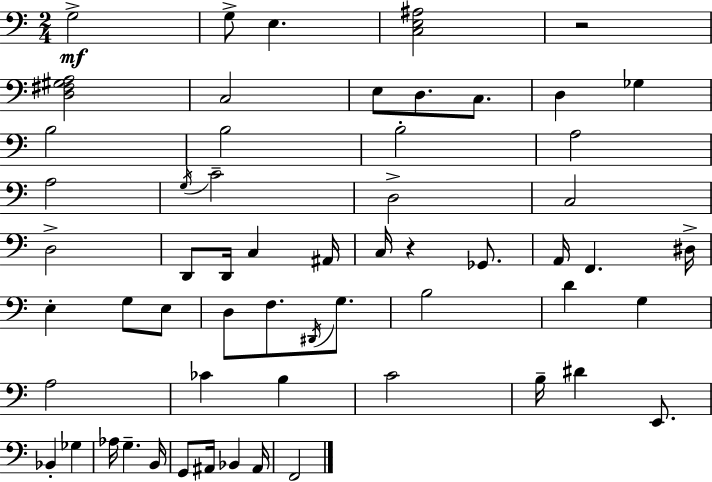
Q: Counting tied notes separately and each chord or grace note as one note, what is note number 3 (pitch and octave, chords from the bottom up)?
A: E3